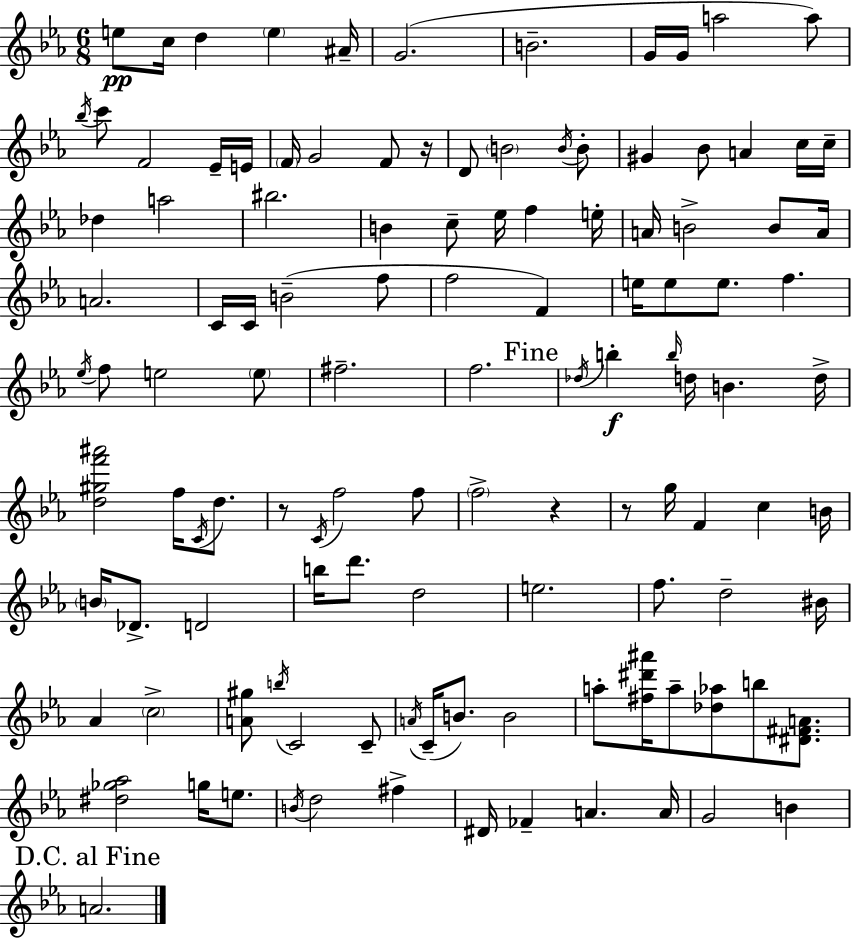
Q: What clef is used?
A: treble